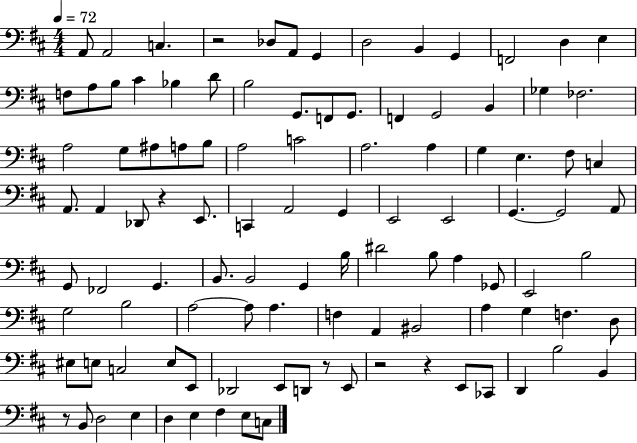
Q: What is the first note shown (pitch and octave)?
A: A2